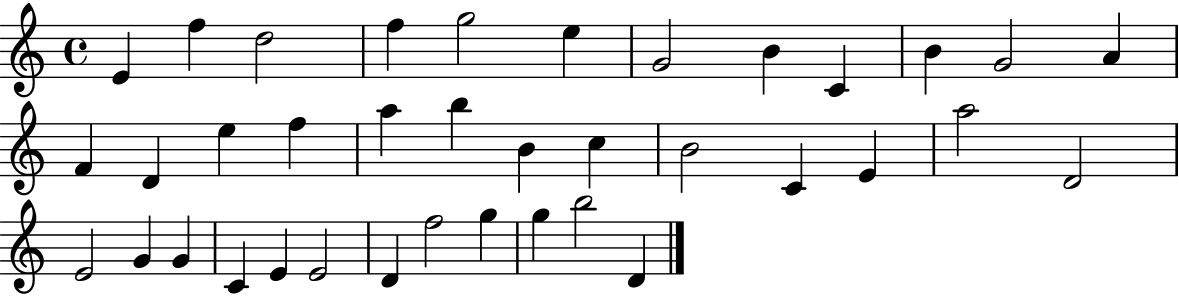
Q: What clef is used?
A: treble